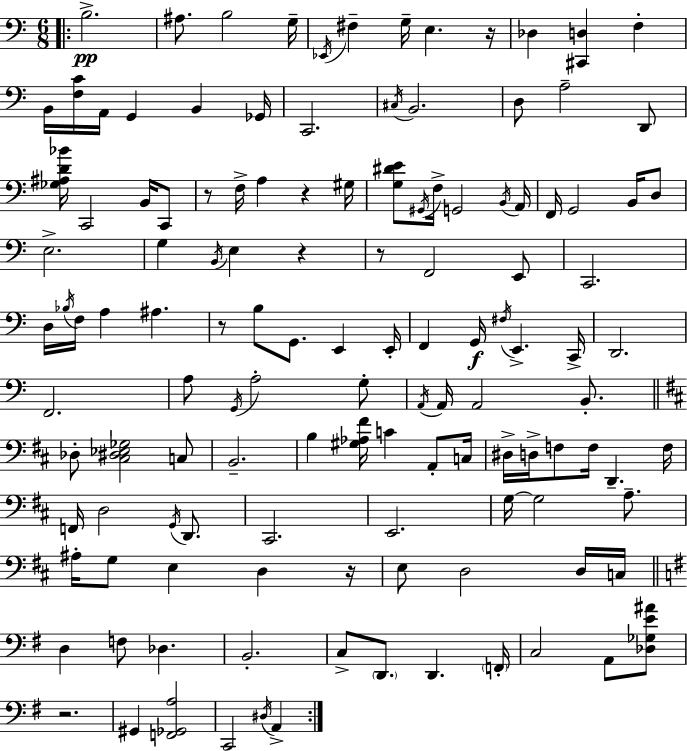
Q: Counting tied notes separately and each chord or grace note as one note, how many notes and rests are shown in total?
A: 127